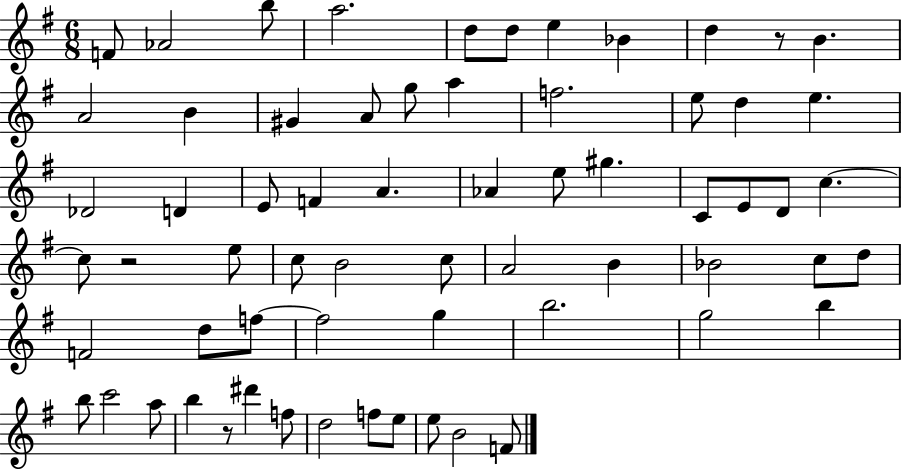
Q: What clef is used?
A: treble